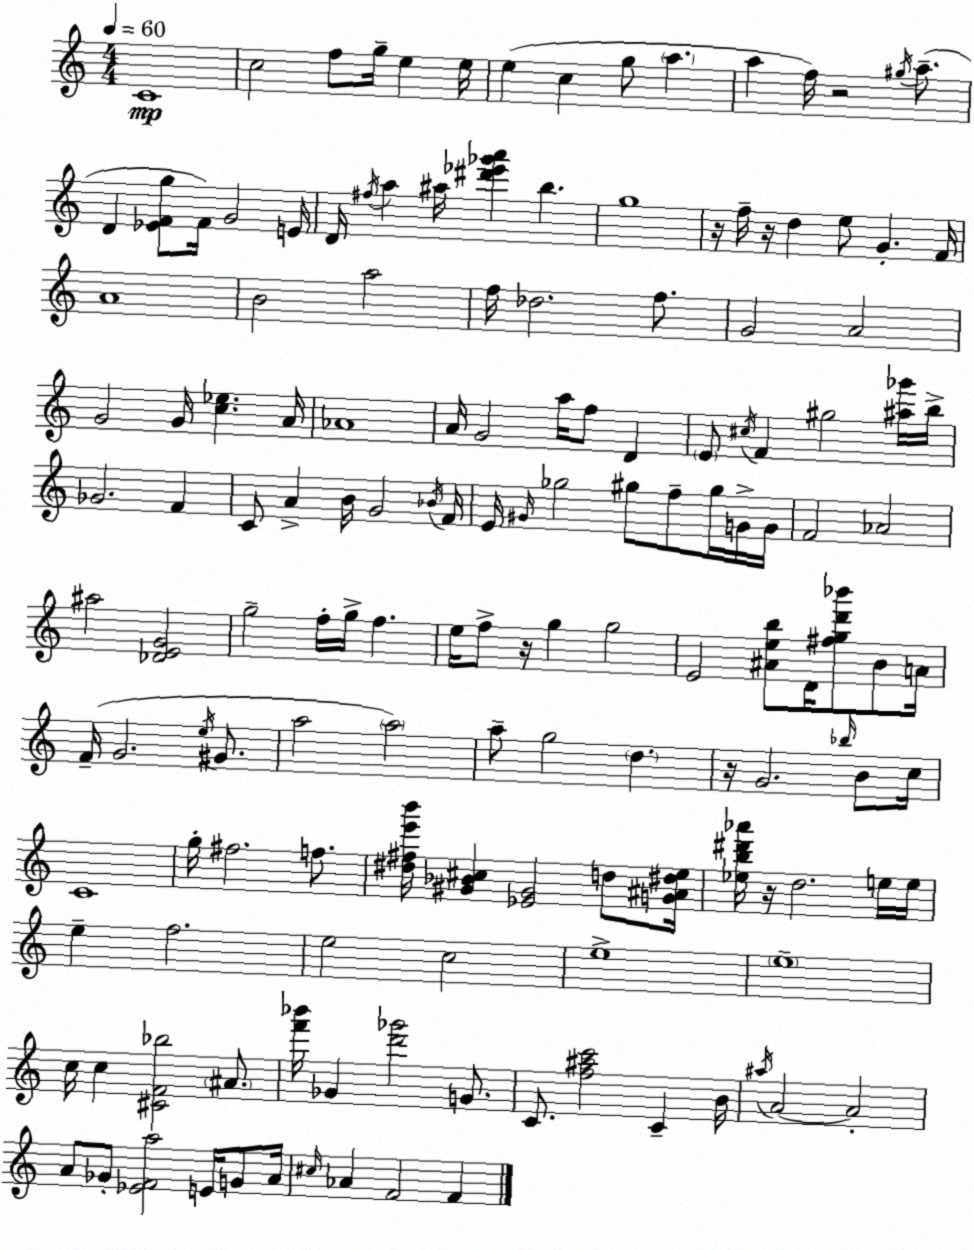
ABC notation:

X:1
T:
M:4/4
L:1/8
Q:1/4=60
K:Am
!mp!C8 | c4 f !tenuto!g/2 e2 e/2 | (e2 c2 g a3 | a2 f/2) z4 {/^g/2} (!tenuto!a3/2 |
D2 [_EFg] F/2) G4 =E/2 | D/2 {/^f/2} a2 ^a/2 [^d'_e'_g'=a']2 b3 | g8 | z/2 !tenuto!f/2 z/2 d2 e .G3 F/2 |
A8 | B4 a4 | f/2 _d6 f3/2 | G4 A4 |
G4 G/2 [c_e]3 A/2 | _A8 | A/2 G4 a/2 f D2 | E {/^c/2} F2 ^g4 [^a_g']/2 !accent!b/2 |
_G6 F2 | C !accent!A2 B/2 G4 {/_B/2} F/2 | E/2 {^G/2} _g4 ^g !tenuto!f ^g/2 !accent!=G/2 =G/2 | F4 _A4 |
^a4 [_DEG]4 | !tenuto!g4 .f/2 !accent!g/2 f3 | e/2 !accent!f z/2 g2 g4 | E4 [^Aeb] D/2 [^fgd'_b'] =B =A/2 |
(!tenuto!F/2 G6 {/e/2} ^G3/2 | a4 a4) | !tenuto!a g4 d3 | z/2 G6 {_b/2} =B c/2 |
C8 | .g/2 ^f6 =f3/2 | [^d^fe'b']/2 [^G_B^c]2 [_E^G]4 =d [=G^A^d=e]/2 | [_eb^d'_a']/2 z/2 =d6 =e/2 =e/2 |
!tenuto!e2 f6 | e4 c4 | !accent!e8 | !tenuto!e8 |
c/2 c2 [^CF_b]4 ^A3/2 | [f'_b']/2 _G2 [d'_g']4 =G3/2 | C3/2 [f^ac']4 !tenuto!C2 B/2 | {/^a/2} =A4- .=A4 |
A ._G [_EFa]4 =E/2 =G A/2 | {^c/2} _A2 F4 F2 |]